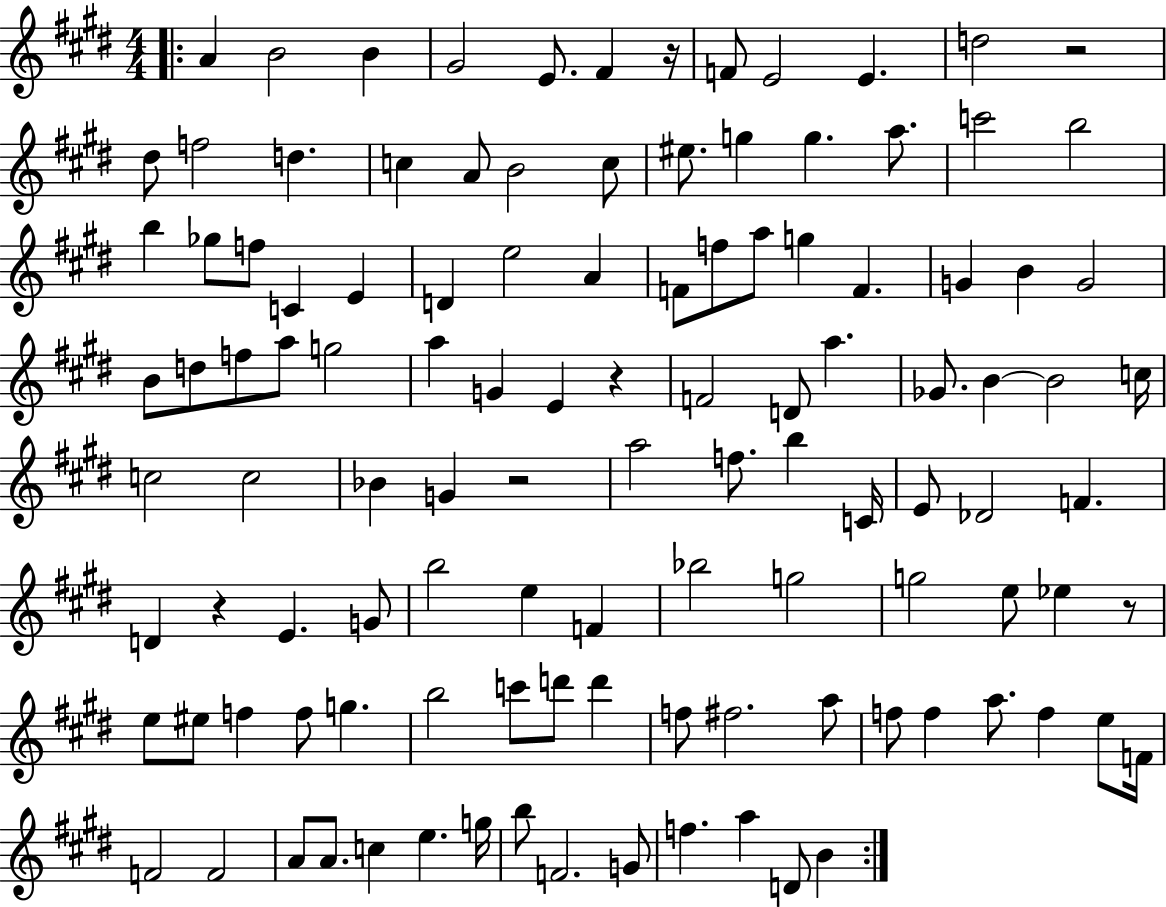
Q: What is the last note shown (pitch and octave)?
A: B4